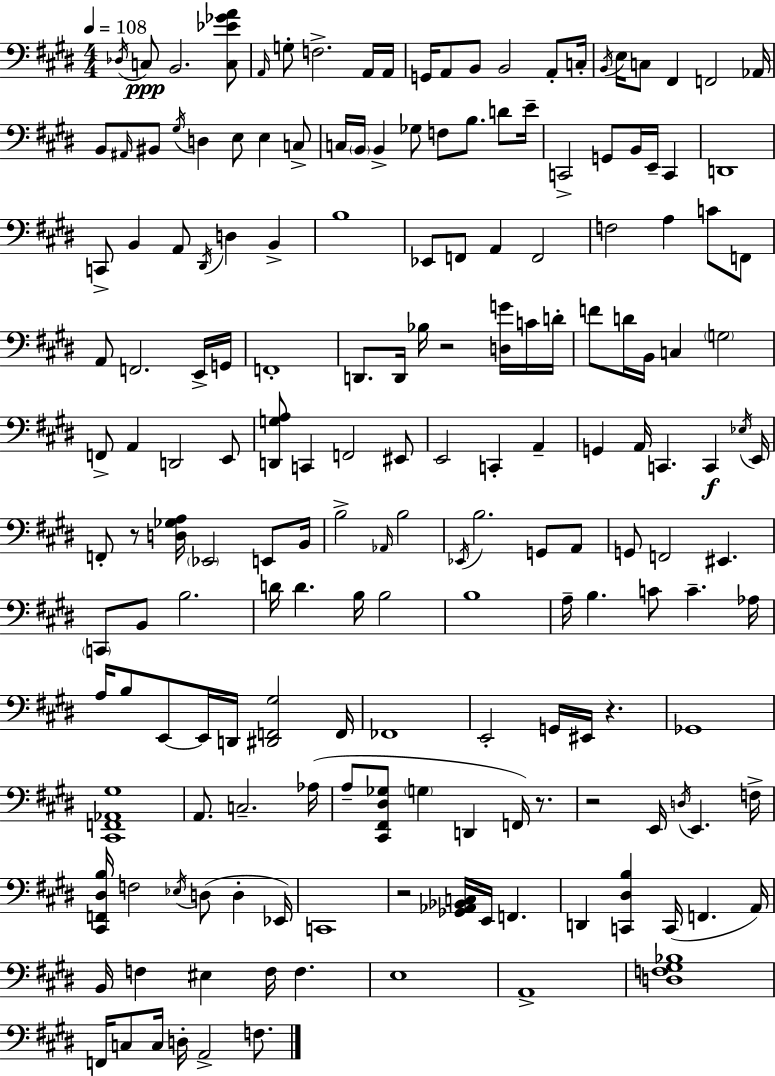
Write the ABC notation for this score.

X:1
T:
M:4/4
L:1/8
Q:1/4=108
K:E clef=bass
{/_D,/2} !ppp!=C, B,,6 [=C,_E_GA] | {A,,/2} .=G, !accent!=F,6 A,,/2 A,,/2 | =G,,/2 A,, B,, B,,4 .A,, .=C,/2 | {/B,,/2} E,/2 =C, F,,2 =F,,4 _A,,/2 |
B,, {^A,,/2} ^B,, {/G,/2} =D,2 E, E,2 !accent!=C, | =C,/2 B,,/2 !accent!B,,2 _G, =F, B,3/2 =D !tenuto!E/2 | !accent!=C,,4 =G,, B,,/2 !tenuto!E,,/2 =C,,2 | =D,,8 |
!accent!=C,, B,,2 A,, {/D,,/2} =D,2 !accent!B,,2 | B,8 | _E,, =F,, A,,2 =F,,4 | =F,4 A,2 =C =F,, |
A,, =F,,6 !accent!E,,/2 =G,,/2 | .=F,,8 | =D,,3/2 =D,,/2 _B,/2 z4 [=D,=G]/2 =C/2 .=D/2 | =F =D/2 B,,/2 =C,2 =G,4 |
!accent!=F,, A,,2 =D,,4 E,, | [=D,,=G,A,] =C,,2 =F,,4 ^E,, | E,,4 .=C,,2 !tenuto!A,,2 | =G,,2 A,,/2 =C,,3 !f!=C,,2 {/_E,/2} =E,,/2 |
.=F,, z [=D,_G,A,]/2 _E,,4 =E,, B,,/2 | !accent!B,4 {_A,,/2} B,4 | {/_E,,/2} B,6 =G,, A,, | =G,, =F,,4 ^E,,3 |
=C,, B,, B,6 | =D/2 =D3 B,/2 B,4 | B,8 | !tenuto!A,/2 B,3 =C !tenuto!=C3 _A,/2 |
A,/2 B, E,,- E,,/2 =D,,/2 [^D,,=F,,G,]4 =F,,/2 | _F,,8 | .E,,4 =G,,/2 ^E,,/2 z3 | _G,,8 |
[C,,=F,,_A,,G,]8 | A,,3/2 !tenuto!=C,6 (_A,/2 | !tenuto!A, [C,,F,,D,_G,] =G,2 =D,,2 =F,,/2) z3/2 | z4 E,,/2 {/=D,/2} E,,3 !accent!=F,/2 |
[C,,=F,,D,B,]/2 =F,4 {/_E,/2} (=D, .=D,2 _E,,/2) | =C,,8 | z4 [_G,,_A,,_B,,=C,]/2 E,,/2 =F,,3 | =D,,2 [=C,,^D,B,]2 (=C,,/2 =F,,3 A,,/2) |
B,,/2 =F,2 ^E,2 =F,/2 =F,3 | E,8 | !accent!A,,8 | [=D,=F,G,_B,]8 |
=F,,/2 =C, =C,/2 .=D,/2 !accent!A,,4 =F,3/2 |]